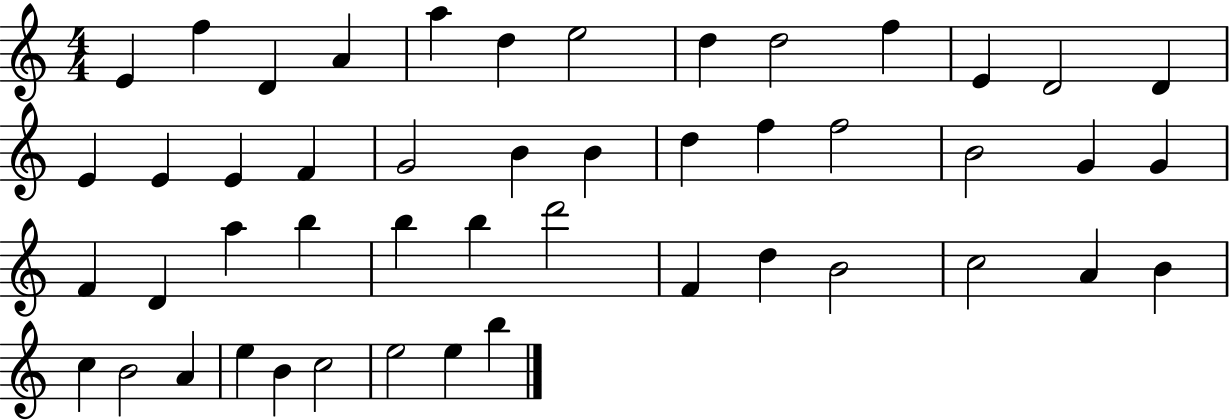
E4/q F5/q D4/q A4/q A5/q D5/q E5/h D5/q D5/h F5/q E4/q D4/h D4/q E4/q E4/q E4/q F4/q G4/h B4/q B4/q D5/q F5/q F5/h B4/h G4/q G4/q F4/q D4/q A5/q B5/q B5/q B5/q D6/h F4/q D5/q B4/h C5/h A4/q B4/q C5/q B4/h A4/q E5/q B4/q C5/h E5/h E5/q B5/q